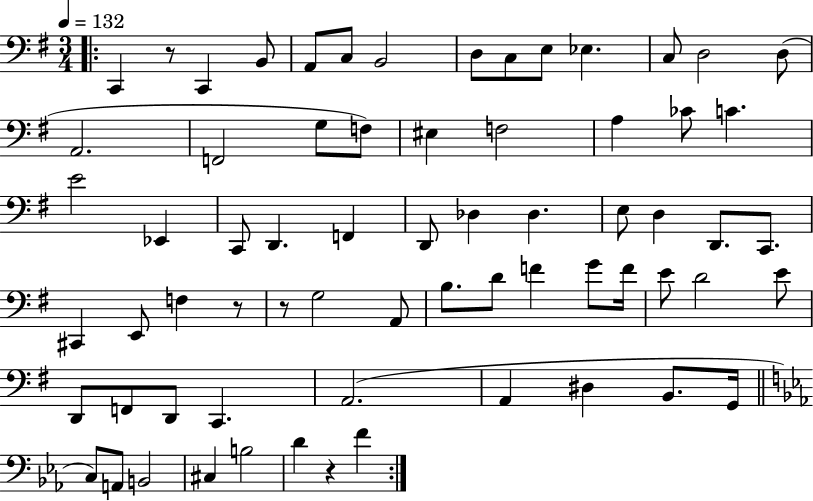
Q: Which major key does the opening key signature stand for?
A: G major